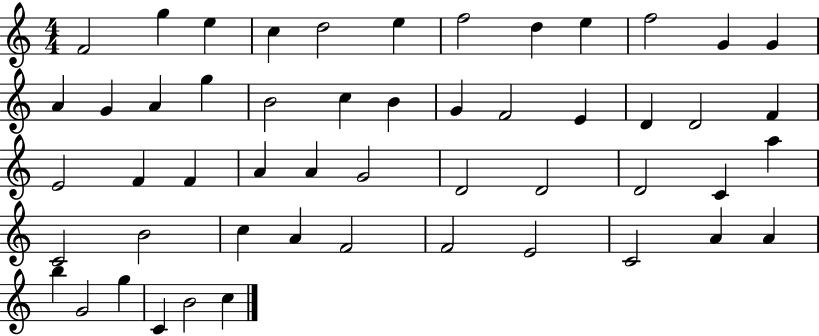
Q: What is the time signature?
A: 4/4